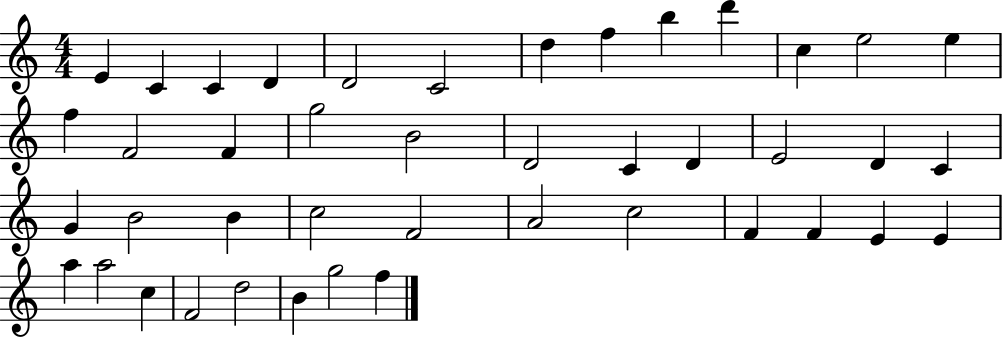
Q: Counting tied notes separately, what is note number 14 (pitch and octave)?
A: F5